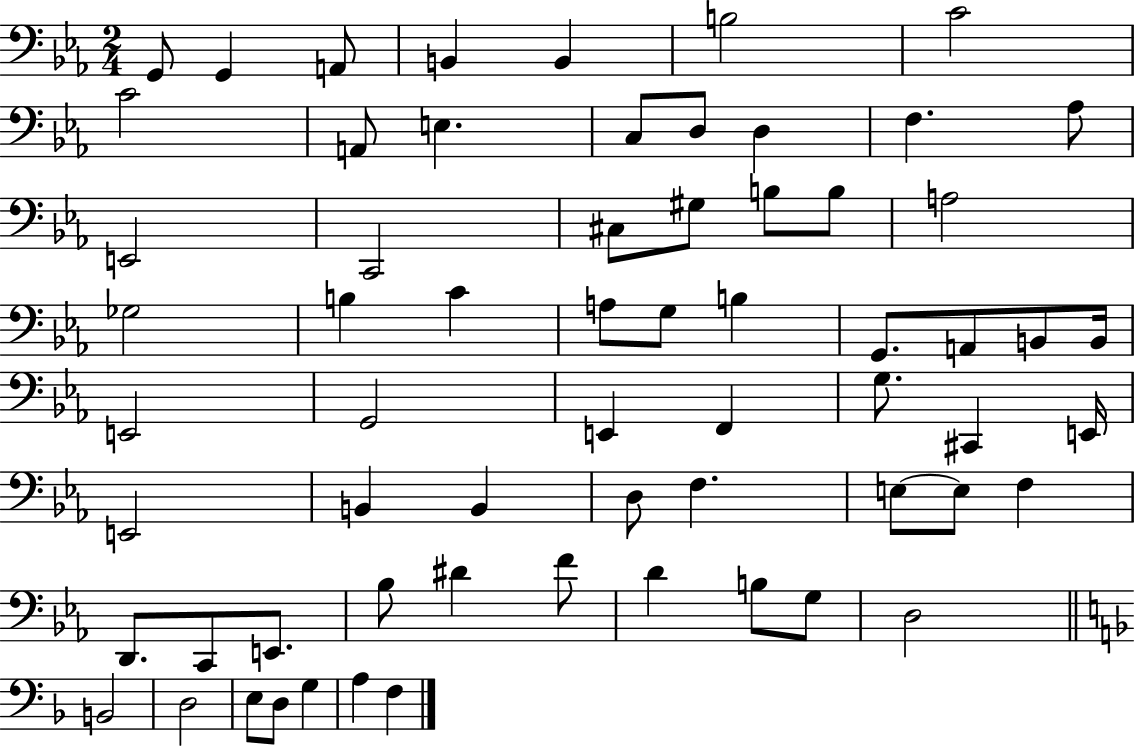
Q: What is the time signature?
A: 2/4